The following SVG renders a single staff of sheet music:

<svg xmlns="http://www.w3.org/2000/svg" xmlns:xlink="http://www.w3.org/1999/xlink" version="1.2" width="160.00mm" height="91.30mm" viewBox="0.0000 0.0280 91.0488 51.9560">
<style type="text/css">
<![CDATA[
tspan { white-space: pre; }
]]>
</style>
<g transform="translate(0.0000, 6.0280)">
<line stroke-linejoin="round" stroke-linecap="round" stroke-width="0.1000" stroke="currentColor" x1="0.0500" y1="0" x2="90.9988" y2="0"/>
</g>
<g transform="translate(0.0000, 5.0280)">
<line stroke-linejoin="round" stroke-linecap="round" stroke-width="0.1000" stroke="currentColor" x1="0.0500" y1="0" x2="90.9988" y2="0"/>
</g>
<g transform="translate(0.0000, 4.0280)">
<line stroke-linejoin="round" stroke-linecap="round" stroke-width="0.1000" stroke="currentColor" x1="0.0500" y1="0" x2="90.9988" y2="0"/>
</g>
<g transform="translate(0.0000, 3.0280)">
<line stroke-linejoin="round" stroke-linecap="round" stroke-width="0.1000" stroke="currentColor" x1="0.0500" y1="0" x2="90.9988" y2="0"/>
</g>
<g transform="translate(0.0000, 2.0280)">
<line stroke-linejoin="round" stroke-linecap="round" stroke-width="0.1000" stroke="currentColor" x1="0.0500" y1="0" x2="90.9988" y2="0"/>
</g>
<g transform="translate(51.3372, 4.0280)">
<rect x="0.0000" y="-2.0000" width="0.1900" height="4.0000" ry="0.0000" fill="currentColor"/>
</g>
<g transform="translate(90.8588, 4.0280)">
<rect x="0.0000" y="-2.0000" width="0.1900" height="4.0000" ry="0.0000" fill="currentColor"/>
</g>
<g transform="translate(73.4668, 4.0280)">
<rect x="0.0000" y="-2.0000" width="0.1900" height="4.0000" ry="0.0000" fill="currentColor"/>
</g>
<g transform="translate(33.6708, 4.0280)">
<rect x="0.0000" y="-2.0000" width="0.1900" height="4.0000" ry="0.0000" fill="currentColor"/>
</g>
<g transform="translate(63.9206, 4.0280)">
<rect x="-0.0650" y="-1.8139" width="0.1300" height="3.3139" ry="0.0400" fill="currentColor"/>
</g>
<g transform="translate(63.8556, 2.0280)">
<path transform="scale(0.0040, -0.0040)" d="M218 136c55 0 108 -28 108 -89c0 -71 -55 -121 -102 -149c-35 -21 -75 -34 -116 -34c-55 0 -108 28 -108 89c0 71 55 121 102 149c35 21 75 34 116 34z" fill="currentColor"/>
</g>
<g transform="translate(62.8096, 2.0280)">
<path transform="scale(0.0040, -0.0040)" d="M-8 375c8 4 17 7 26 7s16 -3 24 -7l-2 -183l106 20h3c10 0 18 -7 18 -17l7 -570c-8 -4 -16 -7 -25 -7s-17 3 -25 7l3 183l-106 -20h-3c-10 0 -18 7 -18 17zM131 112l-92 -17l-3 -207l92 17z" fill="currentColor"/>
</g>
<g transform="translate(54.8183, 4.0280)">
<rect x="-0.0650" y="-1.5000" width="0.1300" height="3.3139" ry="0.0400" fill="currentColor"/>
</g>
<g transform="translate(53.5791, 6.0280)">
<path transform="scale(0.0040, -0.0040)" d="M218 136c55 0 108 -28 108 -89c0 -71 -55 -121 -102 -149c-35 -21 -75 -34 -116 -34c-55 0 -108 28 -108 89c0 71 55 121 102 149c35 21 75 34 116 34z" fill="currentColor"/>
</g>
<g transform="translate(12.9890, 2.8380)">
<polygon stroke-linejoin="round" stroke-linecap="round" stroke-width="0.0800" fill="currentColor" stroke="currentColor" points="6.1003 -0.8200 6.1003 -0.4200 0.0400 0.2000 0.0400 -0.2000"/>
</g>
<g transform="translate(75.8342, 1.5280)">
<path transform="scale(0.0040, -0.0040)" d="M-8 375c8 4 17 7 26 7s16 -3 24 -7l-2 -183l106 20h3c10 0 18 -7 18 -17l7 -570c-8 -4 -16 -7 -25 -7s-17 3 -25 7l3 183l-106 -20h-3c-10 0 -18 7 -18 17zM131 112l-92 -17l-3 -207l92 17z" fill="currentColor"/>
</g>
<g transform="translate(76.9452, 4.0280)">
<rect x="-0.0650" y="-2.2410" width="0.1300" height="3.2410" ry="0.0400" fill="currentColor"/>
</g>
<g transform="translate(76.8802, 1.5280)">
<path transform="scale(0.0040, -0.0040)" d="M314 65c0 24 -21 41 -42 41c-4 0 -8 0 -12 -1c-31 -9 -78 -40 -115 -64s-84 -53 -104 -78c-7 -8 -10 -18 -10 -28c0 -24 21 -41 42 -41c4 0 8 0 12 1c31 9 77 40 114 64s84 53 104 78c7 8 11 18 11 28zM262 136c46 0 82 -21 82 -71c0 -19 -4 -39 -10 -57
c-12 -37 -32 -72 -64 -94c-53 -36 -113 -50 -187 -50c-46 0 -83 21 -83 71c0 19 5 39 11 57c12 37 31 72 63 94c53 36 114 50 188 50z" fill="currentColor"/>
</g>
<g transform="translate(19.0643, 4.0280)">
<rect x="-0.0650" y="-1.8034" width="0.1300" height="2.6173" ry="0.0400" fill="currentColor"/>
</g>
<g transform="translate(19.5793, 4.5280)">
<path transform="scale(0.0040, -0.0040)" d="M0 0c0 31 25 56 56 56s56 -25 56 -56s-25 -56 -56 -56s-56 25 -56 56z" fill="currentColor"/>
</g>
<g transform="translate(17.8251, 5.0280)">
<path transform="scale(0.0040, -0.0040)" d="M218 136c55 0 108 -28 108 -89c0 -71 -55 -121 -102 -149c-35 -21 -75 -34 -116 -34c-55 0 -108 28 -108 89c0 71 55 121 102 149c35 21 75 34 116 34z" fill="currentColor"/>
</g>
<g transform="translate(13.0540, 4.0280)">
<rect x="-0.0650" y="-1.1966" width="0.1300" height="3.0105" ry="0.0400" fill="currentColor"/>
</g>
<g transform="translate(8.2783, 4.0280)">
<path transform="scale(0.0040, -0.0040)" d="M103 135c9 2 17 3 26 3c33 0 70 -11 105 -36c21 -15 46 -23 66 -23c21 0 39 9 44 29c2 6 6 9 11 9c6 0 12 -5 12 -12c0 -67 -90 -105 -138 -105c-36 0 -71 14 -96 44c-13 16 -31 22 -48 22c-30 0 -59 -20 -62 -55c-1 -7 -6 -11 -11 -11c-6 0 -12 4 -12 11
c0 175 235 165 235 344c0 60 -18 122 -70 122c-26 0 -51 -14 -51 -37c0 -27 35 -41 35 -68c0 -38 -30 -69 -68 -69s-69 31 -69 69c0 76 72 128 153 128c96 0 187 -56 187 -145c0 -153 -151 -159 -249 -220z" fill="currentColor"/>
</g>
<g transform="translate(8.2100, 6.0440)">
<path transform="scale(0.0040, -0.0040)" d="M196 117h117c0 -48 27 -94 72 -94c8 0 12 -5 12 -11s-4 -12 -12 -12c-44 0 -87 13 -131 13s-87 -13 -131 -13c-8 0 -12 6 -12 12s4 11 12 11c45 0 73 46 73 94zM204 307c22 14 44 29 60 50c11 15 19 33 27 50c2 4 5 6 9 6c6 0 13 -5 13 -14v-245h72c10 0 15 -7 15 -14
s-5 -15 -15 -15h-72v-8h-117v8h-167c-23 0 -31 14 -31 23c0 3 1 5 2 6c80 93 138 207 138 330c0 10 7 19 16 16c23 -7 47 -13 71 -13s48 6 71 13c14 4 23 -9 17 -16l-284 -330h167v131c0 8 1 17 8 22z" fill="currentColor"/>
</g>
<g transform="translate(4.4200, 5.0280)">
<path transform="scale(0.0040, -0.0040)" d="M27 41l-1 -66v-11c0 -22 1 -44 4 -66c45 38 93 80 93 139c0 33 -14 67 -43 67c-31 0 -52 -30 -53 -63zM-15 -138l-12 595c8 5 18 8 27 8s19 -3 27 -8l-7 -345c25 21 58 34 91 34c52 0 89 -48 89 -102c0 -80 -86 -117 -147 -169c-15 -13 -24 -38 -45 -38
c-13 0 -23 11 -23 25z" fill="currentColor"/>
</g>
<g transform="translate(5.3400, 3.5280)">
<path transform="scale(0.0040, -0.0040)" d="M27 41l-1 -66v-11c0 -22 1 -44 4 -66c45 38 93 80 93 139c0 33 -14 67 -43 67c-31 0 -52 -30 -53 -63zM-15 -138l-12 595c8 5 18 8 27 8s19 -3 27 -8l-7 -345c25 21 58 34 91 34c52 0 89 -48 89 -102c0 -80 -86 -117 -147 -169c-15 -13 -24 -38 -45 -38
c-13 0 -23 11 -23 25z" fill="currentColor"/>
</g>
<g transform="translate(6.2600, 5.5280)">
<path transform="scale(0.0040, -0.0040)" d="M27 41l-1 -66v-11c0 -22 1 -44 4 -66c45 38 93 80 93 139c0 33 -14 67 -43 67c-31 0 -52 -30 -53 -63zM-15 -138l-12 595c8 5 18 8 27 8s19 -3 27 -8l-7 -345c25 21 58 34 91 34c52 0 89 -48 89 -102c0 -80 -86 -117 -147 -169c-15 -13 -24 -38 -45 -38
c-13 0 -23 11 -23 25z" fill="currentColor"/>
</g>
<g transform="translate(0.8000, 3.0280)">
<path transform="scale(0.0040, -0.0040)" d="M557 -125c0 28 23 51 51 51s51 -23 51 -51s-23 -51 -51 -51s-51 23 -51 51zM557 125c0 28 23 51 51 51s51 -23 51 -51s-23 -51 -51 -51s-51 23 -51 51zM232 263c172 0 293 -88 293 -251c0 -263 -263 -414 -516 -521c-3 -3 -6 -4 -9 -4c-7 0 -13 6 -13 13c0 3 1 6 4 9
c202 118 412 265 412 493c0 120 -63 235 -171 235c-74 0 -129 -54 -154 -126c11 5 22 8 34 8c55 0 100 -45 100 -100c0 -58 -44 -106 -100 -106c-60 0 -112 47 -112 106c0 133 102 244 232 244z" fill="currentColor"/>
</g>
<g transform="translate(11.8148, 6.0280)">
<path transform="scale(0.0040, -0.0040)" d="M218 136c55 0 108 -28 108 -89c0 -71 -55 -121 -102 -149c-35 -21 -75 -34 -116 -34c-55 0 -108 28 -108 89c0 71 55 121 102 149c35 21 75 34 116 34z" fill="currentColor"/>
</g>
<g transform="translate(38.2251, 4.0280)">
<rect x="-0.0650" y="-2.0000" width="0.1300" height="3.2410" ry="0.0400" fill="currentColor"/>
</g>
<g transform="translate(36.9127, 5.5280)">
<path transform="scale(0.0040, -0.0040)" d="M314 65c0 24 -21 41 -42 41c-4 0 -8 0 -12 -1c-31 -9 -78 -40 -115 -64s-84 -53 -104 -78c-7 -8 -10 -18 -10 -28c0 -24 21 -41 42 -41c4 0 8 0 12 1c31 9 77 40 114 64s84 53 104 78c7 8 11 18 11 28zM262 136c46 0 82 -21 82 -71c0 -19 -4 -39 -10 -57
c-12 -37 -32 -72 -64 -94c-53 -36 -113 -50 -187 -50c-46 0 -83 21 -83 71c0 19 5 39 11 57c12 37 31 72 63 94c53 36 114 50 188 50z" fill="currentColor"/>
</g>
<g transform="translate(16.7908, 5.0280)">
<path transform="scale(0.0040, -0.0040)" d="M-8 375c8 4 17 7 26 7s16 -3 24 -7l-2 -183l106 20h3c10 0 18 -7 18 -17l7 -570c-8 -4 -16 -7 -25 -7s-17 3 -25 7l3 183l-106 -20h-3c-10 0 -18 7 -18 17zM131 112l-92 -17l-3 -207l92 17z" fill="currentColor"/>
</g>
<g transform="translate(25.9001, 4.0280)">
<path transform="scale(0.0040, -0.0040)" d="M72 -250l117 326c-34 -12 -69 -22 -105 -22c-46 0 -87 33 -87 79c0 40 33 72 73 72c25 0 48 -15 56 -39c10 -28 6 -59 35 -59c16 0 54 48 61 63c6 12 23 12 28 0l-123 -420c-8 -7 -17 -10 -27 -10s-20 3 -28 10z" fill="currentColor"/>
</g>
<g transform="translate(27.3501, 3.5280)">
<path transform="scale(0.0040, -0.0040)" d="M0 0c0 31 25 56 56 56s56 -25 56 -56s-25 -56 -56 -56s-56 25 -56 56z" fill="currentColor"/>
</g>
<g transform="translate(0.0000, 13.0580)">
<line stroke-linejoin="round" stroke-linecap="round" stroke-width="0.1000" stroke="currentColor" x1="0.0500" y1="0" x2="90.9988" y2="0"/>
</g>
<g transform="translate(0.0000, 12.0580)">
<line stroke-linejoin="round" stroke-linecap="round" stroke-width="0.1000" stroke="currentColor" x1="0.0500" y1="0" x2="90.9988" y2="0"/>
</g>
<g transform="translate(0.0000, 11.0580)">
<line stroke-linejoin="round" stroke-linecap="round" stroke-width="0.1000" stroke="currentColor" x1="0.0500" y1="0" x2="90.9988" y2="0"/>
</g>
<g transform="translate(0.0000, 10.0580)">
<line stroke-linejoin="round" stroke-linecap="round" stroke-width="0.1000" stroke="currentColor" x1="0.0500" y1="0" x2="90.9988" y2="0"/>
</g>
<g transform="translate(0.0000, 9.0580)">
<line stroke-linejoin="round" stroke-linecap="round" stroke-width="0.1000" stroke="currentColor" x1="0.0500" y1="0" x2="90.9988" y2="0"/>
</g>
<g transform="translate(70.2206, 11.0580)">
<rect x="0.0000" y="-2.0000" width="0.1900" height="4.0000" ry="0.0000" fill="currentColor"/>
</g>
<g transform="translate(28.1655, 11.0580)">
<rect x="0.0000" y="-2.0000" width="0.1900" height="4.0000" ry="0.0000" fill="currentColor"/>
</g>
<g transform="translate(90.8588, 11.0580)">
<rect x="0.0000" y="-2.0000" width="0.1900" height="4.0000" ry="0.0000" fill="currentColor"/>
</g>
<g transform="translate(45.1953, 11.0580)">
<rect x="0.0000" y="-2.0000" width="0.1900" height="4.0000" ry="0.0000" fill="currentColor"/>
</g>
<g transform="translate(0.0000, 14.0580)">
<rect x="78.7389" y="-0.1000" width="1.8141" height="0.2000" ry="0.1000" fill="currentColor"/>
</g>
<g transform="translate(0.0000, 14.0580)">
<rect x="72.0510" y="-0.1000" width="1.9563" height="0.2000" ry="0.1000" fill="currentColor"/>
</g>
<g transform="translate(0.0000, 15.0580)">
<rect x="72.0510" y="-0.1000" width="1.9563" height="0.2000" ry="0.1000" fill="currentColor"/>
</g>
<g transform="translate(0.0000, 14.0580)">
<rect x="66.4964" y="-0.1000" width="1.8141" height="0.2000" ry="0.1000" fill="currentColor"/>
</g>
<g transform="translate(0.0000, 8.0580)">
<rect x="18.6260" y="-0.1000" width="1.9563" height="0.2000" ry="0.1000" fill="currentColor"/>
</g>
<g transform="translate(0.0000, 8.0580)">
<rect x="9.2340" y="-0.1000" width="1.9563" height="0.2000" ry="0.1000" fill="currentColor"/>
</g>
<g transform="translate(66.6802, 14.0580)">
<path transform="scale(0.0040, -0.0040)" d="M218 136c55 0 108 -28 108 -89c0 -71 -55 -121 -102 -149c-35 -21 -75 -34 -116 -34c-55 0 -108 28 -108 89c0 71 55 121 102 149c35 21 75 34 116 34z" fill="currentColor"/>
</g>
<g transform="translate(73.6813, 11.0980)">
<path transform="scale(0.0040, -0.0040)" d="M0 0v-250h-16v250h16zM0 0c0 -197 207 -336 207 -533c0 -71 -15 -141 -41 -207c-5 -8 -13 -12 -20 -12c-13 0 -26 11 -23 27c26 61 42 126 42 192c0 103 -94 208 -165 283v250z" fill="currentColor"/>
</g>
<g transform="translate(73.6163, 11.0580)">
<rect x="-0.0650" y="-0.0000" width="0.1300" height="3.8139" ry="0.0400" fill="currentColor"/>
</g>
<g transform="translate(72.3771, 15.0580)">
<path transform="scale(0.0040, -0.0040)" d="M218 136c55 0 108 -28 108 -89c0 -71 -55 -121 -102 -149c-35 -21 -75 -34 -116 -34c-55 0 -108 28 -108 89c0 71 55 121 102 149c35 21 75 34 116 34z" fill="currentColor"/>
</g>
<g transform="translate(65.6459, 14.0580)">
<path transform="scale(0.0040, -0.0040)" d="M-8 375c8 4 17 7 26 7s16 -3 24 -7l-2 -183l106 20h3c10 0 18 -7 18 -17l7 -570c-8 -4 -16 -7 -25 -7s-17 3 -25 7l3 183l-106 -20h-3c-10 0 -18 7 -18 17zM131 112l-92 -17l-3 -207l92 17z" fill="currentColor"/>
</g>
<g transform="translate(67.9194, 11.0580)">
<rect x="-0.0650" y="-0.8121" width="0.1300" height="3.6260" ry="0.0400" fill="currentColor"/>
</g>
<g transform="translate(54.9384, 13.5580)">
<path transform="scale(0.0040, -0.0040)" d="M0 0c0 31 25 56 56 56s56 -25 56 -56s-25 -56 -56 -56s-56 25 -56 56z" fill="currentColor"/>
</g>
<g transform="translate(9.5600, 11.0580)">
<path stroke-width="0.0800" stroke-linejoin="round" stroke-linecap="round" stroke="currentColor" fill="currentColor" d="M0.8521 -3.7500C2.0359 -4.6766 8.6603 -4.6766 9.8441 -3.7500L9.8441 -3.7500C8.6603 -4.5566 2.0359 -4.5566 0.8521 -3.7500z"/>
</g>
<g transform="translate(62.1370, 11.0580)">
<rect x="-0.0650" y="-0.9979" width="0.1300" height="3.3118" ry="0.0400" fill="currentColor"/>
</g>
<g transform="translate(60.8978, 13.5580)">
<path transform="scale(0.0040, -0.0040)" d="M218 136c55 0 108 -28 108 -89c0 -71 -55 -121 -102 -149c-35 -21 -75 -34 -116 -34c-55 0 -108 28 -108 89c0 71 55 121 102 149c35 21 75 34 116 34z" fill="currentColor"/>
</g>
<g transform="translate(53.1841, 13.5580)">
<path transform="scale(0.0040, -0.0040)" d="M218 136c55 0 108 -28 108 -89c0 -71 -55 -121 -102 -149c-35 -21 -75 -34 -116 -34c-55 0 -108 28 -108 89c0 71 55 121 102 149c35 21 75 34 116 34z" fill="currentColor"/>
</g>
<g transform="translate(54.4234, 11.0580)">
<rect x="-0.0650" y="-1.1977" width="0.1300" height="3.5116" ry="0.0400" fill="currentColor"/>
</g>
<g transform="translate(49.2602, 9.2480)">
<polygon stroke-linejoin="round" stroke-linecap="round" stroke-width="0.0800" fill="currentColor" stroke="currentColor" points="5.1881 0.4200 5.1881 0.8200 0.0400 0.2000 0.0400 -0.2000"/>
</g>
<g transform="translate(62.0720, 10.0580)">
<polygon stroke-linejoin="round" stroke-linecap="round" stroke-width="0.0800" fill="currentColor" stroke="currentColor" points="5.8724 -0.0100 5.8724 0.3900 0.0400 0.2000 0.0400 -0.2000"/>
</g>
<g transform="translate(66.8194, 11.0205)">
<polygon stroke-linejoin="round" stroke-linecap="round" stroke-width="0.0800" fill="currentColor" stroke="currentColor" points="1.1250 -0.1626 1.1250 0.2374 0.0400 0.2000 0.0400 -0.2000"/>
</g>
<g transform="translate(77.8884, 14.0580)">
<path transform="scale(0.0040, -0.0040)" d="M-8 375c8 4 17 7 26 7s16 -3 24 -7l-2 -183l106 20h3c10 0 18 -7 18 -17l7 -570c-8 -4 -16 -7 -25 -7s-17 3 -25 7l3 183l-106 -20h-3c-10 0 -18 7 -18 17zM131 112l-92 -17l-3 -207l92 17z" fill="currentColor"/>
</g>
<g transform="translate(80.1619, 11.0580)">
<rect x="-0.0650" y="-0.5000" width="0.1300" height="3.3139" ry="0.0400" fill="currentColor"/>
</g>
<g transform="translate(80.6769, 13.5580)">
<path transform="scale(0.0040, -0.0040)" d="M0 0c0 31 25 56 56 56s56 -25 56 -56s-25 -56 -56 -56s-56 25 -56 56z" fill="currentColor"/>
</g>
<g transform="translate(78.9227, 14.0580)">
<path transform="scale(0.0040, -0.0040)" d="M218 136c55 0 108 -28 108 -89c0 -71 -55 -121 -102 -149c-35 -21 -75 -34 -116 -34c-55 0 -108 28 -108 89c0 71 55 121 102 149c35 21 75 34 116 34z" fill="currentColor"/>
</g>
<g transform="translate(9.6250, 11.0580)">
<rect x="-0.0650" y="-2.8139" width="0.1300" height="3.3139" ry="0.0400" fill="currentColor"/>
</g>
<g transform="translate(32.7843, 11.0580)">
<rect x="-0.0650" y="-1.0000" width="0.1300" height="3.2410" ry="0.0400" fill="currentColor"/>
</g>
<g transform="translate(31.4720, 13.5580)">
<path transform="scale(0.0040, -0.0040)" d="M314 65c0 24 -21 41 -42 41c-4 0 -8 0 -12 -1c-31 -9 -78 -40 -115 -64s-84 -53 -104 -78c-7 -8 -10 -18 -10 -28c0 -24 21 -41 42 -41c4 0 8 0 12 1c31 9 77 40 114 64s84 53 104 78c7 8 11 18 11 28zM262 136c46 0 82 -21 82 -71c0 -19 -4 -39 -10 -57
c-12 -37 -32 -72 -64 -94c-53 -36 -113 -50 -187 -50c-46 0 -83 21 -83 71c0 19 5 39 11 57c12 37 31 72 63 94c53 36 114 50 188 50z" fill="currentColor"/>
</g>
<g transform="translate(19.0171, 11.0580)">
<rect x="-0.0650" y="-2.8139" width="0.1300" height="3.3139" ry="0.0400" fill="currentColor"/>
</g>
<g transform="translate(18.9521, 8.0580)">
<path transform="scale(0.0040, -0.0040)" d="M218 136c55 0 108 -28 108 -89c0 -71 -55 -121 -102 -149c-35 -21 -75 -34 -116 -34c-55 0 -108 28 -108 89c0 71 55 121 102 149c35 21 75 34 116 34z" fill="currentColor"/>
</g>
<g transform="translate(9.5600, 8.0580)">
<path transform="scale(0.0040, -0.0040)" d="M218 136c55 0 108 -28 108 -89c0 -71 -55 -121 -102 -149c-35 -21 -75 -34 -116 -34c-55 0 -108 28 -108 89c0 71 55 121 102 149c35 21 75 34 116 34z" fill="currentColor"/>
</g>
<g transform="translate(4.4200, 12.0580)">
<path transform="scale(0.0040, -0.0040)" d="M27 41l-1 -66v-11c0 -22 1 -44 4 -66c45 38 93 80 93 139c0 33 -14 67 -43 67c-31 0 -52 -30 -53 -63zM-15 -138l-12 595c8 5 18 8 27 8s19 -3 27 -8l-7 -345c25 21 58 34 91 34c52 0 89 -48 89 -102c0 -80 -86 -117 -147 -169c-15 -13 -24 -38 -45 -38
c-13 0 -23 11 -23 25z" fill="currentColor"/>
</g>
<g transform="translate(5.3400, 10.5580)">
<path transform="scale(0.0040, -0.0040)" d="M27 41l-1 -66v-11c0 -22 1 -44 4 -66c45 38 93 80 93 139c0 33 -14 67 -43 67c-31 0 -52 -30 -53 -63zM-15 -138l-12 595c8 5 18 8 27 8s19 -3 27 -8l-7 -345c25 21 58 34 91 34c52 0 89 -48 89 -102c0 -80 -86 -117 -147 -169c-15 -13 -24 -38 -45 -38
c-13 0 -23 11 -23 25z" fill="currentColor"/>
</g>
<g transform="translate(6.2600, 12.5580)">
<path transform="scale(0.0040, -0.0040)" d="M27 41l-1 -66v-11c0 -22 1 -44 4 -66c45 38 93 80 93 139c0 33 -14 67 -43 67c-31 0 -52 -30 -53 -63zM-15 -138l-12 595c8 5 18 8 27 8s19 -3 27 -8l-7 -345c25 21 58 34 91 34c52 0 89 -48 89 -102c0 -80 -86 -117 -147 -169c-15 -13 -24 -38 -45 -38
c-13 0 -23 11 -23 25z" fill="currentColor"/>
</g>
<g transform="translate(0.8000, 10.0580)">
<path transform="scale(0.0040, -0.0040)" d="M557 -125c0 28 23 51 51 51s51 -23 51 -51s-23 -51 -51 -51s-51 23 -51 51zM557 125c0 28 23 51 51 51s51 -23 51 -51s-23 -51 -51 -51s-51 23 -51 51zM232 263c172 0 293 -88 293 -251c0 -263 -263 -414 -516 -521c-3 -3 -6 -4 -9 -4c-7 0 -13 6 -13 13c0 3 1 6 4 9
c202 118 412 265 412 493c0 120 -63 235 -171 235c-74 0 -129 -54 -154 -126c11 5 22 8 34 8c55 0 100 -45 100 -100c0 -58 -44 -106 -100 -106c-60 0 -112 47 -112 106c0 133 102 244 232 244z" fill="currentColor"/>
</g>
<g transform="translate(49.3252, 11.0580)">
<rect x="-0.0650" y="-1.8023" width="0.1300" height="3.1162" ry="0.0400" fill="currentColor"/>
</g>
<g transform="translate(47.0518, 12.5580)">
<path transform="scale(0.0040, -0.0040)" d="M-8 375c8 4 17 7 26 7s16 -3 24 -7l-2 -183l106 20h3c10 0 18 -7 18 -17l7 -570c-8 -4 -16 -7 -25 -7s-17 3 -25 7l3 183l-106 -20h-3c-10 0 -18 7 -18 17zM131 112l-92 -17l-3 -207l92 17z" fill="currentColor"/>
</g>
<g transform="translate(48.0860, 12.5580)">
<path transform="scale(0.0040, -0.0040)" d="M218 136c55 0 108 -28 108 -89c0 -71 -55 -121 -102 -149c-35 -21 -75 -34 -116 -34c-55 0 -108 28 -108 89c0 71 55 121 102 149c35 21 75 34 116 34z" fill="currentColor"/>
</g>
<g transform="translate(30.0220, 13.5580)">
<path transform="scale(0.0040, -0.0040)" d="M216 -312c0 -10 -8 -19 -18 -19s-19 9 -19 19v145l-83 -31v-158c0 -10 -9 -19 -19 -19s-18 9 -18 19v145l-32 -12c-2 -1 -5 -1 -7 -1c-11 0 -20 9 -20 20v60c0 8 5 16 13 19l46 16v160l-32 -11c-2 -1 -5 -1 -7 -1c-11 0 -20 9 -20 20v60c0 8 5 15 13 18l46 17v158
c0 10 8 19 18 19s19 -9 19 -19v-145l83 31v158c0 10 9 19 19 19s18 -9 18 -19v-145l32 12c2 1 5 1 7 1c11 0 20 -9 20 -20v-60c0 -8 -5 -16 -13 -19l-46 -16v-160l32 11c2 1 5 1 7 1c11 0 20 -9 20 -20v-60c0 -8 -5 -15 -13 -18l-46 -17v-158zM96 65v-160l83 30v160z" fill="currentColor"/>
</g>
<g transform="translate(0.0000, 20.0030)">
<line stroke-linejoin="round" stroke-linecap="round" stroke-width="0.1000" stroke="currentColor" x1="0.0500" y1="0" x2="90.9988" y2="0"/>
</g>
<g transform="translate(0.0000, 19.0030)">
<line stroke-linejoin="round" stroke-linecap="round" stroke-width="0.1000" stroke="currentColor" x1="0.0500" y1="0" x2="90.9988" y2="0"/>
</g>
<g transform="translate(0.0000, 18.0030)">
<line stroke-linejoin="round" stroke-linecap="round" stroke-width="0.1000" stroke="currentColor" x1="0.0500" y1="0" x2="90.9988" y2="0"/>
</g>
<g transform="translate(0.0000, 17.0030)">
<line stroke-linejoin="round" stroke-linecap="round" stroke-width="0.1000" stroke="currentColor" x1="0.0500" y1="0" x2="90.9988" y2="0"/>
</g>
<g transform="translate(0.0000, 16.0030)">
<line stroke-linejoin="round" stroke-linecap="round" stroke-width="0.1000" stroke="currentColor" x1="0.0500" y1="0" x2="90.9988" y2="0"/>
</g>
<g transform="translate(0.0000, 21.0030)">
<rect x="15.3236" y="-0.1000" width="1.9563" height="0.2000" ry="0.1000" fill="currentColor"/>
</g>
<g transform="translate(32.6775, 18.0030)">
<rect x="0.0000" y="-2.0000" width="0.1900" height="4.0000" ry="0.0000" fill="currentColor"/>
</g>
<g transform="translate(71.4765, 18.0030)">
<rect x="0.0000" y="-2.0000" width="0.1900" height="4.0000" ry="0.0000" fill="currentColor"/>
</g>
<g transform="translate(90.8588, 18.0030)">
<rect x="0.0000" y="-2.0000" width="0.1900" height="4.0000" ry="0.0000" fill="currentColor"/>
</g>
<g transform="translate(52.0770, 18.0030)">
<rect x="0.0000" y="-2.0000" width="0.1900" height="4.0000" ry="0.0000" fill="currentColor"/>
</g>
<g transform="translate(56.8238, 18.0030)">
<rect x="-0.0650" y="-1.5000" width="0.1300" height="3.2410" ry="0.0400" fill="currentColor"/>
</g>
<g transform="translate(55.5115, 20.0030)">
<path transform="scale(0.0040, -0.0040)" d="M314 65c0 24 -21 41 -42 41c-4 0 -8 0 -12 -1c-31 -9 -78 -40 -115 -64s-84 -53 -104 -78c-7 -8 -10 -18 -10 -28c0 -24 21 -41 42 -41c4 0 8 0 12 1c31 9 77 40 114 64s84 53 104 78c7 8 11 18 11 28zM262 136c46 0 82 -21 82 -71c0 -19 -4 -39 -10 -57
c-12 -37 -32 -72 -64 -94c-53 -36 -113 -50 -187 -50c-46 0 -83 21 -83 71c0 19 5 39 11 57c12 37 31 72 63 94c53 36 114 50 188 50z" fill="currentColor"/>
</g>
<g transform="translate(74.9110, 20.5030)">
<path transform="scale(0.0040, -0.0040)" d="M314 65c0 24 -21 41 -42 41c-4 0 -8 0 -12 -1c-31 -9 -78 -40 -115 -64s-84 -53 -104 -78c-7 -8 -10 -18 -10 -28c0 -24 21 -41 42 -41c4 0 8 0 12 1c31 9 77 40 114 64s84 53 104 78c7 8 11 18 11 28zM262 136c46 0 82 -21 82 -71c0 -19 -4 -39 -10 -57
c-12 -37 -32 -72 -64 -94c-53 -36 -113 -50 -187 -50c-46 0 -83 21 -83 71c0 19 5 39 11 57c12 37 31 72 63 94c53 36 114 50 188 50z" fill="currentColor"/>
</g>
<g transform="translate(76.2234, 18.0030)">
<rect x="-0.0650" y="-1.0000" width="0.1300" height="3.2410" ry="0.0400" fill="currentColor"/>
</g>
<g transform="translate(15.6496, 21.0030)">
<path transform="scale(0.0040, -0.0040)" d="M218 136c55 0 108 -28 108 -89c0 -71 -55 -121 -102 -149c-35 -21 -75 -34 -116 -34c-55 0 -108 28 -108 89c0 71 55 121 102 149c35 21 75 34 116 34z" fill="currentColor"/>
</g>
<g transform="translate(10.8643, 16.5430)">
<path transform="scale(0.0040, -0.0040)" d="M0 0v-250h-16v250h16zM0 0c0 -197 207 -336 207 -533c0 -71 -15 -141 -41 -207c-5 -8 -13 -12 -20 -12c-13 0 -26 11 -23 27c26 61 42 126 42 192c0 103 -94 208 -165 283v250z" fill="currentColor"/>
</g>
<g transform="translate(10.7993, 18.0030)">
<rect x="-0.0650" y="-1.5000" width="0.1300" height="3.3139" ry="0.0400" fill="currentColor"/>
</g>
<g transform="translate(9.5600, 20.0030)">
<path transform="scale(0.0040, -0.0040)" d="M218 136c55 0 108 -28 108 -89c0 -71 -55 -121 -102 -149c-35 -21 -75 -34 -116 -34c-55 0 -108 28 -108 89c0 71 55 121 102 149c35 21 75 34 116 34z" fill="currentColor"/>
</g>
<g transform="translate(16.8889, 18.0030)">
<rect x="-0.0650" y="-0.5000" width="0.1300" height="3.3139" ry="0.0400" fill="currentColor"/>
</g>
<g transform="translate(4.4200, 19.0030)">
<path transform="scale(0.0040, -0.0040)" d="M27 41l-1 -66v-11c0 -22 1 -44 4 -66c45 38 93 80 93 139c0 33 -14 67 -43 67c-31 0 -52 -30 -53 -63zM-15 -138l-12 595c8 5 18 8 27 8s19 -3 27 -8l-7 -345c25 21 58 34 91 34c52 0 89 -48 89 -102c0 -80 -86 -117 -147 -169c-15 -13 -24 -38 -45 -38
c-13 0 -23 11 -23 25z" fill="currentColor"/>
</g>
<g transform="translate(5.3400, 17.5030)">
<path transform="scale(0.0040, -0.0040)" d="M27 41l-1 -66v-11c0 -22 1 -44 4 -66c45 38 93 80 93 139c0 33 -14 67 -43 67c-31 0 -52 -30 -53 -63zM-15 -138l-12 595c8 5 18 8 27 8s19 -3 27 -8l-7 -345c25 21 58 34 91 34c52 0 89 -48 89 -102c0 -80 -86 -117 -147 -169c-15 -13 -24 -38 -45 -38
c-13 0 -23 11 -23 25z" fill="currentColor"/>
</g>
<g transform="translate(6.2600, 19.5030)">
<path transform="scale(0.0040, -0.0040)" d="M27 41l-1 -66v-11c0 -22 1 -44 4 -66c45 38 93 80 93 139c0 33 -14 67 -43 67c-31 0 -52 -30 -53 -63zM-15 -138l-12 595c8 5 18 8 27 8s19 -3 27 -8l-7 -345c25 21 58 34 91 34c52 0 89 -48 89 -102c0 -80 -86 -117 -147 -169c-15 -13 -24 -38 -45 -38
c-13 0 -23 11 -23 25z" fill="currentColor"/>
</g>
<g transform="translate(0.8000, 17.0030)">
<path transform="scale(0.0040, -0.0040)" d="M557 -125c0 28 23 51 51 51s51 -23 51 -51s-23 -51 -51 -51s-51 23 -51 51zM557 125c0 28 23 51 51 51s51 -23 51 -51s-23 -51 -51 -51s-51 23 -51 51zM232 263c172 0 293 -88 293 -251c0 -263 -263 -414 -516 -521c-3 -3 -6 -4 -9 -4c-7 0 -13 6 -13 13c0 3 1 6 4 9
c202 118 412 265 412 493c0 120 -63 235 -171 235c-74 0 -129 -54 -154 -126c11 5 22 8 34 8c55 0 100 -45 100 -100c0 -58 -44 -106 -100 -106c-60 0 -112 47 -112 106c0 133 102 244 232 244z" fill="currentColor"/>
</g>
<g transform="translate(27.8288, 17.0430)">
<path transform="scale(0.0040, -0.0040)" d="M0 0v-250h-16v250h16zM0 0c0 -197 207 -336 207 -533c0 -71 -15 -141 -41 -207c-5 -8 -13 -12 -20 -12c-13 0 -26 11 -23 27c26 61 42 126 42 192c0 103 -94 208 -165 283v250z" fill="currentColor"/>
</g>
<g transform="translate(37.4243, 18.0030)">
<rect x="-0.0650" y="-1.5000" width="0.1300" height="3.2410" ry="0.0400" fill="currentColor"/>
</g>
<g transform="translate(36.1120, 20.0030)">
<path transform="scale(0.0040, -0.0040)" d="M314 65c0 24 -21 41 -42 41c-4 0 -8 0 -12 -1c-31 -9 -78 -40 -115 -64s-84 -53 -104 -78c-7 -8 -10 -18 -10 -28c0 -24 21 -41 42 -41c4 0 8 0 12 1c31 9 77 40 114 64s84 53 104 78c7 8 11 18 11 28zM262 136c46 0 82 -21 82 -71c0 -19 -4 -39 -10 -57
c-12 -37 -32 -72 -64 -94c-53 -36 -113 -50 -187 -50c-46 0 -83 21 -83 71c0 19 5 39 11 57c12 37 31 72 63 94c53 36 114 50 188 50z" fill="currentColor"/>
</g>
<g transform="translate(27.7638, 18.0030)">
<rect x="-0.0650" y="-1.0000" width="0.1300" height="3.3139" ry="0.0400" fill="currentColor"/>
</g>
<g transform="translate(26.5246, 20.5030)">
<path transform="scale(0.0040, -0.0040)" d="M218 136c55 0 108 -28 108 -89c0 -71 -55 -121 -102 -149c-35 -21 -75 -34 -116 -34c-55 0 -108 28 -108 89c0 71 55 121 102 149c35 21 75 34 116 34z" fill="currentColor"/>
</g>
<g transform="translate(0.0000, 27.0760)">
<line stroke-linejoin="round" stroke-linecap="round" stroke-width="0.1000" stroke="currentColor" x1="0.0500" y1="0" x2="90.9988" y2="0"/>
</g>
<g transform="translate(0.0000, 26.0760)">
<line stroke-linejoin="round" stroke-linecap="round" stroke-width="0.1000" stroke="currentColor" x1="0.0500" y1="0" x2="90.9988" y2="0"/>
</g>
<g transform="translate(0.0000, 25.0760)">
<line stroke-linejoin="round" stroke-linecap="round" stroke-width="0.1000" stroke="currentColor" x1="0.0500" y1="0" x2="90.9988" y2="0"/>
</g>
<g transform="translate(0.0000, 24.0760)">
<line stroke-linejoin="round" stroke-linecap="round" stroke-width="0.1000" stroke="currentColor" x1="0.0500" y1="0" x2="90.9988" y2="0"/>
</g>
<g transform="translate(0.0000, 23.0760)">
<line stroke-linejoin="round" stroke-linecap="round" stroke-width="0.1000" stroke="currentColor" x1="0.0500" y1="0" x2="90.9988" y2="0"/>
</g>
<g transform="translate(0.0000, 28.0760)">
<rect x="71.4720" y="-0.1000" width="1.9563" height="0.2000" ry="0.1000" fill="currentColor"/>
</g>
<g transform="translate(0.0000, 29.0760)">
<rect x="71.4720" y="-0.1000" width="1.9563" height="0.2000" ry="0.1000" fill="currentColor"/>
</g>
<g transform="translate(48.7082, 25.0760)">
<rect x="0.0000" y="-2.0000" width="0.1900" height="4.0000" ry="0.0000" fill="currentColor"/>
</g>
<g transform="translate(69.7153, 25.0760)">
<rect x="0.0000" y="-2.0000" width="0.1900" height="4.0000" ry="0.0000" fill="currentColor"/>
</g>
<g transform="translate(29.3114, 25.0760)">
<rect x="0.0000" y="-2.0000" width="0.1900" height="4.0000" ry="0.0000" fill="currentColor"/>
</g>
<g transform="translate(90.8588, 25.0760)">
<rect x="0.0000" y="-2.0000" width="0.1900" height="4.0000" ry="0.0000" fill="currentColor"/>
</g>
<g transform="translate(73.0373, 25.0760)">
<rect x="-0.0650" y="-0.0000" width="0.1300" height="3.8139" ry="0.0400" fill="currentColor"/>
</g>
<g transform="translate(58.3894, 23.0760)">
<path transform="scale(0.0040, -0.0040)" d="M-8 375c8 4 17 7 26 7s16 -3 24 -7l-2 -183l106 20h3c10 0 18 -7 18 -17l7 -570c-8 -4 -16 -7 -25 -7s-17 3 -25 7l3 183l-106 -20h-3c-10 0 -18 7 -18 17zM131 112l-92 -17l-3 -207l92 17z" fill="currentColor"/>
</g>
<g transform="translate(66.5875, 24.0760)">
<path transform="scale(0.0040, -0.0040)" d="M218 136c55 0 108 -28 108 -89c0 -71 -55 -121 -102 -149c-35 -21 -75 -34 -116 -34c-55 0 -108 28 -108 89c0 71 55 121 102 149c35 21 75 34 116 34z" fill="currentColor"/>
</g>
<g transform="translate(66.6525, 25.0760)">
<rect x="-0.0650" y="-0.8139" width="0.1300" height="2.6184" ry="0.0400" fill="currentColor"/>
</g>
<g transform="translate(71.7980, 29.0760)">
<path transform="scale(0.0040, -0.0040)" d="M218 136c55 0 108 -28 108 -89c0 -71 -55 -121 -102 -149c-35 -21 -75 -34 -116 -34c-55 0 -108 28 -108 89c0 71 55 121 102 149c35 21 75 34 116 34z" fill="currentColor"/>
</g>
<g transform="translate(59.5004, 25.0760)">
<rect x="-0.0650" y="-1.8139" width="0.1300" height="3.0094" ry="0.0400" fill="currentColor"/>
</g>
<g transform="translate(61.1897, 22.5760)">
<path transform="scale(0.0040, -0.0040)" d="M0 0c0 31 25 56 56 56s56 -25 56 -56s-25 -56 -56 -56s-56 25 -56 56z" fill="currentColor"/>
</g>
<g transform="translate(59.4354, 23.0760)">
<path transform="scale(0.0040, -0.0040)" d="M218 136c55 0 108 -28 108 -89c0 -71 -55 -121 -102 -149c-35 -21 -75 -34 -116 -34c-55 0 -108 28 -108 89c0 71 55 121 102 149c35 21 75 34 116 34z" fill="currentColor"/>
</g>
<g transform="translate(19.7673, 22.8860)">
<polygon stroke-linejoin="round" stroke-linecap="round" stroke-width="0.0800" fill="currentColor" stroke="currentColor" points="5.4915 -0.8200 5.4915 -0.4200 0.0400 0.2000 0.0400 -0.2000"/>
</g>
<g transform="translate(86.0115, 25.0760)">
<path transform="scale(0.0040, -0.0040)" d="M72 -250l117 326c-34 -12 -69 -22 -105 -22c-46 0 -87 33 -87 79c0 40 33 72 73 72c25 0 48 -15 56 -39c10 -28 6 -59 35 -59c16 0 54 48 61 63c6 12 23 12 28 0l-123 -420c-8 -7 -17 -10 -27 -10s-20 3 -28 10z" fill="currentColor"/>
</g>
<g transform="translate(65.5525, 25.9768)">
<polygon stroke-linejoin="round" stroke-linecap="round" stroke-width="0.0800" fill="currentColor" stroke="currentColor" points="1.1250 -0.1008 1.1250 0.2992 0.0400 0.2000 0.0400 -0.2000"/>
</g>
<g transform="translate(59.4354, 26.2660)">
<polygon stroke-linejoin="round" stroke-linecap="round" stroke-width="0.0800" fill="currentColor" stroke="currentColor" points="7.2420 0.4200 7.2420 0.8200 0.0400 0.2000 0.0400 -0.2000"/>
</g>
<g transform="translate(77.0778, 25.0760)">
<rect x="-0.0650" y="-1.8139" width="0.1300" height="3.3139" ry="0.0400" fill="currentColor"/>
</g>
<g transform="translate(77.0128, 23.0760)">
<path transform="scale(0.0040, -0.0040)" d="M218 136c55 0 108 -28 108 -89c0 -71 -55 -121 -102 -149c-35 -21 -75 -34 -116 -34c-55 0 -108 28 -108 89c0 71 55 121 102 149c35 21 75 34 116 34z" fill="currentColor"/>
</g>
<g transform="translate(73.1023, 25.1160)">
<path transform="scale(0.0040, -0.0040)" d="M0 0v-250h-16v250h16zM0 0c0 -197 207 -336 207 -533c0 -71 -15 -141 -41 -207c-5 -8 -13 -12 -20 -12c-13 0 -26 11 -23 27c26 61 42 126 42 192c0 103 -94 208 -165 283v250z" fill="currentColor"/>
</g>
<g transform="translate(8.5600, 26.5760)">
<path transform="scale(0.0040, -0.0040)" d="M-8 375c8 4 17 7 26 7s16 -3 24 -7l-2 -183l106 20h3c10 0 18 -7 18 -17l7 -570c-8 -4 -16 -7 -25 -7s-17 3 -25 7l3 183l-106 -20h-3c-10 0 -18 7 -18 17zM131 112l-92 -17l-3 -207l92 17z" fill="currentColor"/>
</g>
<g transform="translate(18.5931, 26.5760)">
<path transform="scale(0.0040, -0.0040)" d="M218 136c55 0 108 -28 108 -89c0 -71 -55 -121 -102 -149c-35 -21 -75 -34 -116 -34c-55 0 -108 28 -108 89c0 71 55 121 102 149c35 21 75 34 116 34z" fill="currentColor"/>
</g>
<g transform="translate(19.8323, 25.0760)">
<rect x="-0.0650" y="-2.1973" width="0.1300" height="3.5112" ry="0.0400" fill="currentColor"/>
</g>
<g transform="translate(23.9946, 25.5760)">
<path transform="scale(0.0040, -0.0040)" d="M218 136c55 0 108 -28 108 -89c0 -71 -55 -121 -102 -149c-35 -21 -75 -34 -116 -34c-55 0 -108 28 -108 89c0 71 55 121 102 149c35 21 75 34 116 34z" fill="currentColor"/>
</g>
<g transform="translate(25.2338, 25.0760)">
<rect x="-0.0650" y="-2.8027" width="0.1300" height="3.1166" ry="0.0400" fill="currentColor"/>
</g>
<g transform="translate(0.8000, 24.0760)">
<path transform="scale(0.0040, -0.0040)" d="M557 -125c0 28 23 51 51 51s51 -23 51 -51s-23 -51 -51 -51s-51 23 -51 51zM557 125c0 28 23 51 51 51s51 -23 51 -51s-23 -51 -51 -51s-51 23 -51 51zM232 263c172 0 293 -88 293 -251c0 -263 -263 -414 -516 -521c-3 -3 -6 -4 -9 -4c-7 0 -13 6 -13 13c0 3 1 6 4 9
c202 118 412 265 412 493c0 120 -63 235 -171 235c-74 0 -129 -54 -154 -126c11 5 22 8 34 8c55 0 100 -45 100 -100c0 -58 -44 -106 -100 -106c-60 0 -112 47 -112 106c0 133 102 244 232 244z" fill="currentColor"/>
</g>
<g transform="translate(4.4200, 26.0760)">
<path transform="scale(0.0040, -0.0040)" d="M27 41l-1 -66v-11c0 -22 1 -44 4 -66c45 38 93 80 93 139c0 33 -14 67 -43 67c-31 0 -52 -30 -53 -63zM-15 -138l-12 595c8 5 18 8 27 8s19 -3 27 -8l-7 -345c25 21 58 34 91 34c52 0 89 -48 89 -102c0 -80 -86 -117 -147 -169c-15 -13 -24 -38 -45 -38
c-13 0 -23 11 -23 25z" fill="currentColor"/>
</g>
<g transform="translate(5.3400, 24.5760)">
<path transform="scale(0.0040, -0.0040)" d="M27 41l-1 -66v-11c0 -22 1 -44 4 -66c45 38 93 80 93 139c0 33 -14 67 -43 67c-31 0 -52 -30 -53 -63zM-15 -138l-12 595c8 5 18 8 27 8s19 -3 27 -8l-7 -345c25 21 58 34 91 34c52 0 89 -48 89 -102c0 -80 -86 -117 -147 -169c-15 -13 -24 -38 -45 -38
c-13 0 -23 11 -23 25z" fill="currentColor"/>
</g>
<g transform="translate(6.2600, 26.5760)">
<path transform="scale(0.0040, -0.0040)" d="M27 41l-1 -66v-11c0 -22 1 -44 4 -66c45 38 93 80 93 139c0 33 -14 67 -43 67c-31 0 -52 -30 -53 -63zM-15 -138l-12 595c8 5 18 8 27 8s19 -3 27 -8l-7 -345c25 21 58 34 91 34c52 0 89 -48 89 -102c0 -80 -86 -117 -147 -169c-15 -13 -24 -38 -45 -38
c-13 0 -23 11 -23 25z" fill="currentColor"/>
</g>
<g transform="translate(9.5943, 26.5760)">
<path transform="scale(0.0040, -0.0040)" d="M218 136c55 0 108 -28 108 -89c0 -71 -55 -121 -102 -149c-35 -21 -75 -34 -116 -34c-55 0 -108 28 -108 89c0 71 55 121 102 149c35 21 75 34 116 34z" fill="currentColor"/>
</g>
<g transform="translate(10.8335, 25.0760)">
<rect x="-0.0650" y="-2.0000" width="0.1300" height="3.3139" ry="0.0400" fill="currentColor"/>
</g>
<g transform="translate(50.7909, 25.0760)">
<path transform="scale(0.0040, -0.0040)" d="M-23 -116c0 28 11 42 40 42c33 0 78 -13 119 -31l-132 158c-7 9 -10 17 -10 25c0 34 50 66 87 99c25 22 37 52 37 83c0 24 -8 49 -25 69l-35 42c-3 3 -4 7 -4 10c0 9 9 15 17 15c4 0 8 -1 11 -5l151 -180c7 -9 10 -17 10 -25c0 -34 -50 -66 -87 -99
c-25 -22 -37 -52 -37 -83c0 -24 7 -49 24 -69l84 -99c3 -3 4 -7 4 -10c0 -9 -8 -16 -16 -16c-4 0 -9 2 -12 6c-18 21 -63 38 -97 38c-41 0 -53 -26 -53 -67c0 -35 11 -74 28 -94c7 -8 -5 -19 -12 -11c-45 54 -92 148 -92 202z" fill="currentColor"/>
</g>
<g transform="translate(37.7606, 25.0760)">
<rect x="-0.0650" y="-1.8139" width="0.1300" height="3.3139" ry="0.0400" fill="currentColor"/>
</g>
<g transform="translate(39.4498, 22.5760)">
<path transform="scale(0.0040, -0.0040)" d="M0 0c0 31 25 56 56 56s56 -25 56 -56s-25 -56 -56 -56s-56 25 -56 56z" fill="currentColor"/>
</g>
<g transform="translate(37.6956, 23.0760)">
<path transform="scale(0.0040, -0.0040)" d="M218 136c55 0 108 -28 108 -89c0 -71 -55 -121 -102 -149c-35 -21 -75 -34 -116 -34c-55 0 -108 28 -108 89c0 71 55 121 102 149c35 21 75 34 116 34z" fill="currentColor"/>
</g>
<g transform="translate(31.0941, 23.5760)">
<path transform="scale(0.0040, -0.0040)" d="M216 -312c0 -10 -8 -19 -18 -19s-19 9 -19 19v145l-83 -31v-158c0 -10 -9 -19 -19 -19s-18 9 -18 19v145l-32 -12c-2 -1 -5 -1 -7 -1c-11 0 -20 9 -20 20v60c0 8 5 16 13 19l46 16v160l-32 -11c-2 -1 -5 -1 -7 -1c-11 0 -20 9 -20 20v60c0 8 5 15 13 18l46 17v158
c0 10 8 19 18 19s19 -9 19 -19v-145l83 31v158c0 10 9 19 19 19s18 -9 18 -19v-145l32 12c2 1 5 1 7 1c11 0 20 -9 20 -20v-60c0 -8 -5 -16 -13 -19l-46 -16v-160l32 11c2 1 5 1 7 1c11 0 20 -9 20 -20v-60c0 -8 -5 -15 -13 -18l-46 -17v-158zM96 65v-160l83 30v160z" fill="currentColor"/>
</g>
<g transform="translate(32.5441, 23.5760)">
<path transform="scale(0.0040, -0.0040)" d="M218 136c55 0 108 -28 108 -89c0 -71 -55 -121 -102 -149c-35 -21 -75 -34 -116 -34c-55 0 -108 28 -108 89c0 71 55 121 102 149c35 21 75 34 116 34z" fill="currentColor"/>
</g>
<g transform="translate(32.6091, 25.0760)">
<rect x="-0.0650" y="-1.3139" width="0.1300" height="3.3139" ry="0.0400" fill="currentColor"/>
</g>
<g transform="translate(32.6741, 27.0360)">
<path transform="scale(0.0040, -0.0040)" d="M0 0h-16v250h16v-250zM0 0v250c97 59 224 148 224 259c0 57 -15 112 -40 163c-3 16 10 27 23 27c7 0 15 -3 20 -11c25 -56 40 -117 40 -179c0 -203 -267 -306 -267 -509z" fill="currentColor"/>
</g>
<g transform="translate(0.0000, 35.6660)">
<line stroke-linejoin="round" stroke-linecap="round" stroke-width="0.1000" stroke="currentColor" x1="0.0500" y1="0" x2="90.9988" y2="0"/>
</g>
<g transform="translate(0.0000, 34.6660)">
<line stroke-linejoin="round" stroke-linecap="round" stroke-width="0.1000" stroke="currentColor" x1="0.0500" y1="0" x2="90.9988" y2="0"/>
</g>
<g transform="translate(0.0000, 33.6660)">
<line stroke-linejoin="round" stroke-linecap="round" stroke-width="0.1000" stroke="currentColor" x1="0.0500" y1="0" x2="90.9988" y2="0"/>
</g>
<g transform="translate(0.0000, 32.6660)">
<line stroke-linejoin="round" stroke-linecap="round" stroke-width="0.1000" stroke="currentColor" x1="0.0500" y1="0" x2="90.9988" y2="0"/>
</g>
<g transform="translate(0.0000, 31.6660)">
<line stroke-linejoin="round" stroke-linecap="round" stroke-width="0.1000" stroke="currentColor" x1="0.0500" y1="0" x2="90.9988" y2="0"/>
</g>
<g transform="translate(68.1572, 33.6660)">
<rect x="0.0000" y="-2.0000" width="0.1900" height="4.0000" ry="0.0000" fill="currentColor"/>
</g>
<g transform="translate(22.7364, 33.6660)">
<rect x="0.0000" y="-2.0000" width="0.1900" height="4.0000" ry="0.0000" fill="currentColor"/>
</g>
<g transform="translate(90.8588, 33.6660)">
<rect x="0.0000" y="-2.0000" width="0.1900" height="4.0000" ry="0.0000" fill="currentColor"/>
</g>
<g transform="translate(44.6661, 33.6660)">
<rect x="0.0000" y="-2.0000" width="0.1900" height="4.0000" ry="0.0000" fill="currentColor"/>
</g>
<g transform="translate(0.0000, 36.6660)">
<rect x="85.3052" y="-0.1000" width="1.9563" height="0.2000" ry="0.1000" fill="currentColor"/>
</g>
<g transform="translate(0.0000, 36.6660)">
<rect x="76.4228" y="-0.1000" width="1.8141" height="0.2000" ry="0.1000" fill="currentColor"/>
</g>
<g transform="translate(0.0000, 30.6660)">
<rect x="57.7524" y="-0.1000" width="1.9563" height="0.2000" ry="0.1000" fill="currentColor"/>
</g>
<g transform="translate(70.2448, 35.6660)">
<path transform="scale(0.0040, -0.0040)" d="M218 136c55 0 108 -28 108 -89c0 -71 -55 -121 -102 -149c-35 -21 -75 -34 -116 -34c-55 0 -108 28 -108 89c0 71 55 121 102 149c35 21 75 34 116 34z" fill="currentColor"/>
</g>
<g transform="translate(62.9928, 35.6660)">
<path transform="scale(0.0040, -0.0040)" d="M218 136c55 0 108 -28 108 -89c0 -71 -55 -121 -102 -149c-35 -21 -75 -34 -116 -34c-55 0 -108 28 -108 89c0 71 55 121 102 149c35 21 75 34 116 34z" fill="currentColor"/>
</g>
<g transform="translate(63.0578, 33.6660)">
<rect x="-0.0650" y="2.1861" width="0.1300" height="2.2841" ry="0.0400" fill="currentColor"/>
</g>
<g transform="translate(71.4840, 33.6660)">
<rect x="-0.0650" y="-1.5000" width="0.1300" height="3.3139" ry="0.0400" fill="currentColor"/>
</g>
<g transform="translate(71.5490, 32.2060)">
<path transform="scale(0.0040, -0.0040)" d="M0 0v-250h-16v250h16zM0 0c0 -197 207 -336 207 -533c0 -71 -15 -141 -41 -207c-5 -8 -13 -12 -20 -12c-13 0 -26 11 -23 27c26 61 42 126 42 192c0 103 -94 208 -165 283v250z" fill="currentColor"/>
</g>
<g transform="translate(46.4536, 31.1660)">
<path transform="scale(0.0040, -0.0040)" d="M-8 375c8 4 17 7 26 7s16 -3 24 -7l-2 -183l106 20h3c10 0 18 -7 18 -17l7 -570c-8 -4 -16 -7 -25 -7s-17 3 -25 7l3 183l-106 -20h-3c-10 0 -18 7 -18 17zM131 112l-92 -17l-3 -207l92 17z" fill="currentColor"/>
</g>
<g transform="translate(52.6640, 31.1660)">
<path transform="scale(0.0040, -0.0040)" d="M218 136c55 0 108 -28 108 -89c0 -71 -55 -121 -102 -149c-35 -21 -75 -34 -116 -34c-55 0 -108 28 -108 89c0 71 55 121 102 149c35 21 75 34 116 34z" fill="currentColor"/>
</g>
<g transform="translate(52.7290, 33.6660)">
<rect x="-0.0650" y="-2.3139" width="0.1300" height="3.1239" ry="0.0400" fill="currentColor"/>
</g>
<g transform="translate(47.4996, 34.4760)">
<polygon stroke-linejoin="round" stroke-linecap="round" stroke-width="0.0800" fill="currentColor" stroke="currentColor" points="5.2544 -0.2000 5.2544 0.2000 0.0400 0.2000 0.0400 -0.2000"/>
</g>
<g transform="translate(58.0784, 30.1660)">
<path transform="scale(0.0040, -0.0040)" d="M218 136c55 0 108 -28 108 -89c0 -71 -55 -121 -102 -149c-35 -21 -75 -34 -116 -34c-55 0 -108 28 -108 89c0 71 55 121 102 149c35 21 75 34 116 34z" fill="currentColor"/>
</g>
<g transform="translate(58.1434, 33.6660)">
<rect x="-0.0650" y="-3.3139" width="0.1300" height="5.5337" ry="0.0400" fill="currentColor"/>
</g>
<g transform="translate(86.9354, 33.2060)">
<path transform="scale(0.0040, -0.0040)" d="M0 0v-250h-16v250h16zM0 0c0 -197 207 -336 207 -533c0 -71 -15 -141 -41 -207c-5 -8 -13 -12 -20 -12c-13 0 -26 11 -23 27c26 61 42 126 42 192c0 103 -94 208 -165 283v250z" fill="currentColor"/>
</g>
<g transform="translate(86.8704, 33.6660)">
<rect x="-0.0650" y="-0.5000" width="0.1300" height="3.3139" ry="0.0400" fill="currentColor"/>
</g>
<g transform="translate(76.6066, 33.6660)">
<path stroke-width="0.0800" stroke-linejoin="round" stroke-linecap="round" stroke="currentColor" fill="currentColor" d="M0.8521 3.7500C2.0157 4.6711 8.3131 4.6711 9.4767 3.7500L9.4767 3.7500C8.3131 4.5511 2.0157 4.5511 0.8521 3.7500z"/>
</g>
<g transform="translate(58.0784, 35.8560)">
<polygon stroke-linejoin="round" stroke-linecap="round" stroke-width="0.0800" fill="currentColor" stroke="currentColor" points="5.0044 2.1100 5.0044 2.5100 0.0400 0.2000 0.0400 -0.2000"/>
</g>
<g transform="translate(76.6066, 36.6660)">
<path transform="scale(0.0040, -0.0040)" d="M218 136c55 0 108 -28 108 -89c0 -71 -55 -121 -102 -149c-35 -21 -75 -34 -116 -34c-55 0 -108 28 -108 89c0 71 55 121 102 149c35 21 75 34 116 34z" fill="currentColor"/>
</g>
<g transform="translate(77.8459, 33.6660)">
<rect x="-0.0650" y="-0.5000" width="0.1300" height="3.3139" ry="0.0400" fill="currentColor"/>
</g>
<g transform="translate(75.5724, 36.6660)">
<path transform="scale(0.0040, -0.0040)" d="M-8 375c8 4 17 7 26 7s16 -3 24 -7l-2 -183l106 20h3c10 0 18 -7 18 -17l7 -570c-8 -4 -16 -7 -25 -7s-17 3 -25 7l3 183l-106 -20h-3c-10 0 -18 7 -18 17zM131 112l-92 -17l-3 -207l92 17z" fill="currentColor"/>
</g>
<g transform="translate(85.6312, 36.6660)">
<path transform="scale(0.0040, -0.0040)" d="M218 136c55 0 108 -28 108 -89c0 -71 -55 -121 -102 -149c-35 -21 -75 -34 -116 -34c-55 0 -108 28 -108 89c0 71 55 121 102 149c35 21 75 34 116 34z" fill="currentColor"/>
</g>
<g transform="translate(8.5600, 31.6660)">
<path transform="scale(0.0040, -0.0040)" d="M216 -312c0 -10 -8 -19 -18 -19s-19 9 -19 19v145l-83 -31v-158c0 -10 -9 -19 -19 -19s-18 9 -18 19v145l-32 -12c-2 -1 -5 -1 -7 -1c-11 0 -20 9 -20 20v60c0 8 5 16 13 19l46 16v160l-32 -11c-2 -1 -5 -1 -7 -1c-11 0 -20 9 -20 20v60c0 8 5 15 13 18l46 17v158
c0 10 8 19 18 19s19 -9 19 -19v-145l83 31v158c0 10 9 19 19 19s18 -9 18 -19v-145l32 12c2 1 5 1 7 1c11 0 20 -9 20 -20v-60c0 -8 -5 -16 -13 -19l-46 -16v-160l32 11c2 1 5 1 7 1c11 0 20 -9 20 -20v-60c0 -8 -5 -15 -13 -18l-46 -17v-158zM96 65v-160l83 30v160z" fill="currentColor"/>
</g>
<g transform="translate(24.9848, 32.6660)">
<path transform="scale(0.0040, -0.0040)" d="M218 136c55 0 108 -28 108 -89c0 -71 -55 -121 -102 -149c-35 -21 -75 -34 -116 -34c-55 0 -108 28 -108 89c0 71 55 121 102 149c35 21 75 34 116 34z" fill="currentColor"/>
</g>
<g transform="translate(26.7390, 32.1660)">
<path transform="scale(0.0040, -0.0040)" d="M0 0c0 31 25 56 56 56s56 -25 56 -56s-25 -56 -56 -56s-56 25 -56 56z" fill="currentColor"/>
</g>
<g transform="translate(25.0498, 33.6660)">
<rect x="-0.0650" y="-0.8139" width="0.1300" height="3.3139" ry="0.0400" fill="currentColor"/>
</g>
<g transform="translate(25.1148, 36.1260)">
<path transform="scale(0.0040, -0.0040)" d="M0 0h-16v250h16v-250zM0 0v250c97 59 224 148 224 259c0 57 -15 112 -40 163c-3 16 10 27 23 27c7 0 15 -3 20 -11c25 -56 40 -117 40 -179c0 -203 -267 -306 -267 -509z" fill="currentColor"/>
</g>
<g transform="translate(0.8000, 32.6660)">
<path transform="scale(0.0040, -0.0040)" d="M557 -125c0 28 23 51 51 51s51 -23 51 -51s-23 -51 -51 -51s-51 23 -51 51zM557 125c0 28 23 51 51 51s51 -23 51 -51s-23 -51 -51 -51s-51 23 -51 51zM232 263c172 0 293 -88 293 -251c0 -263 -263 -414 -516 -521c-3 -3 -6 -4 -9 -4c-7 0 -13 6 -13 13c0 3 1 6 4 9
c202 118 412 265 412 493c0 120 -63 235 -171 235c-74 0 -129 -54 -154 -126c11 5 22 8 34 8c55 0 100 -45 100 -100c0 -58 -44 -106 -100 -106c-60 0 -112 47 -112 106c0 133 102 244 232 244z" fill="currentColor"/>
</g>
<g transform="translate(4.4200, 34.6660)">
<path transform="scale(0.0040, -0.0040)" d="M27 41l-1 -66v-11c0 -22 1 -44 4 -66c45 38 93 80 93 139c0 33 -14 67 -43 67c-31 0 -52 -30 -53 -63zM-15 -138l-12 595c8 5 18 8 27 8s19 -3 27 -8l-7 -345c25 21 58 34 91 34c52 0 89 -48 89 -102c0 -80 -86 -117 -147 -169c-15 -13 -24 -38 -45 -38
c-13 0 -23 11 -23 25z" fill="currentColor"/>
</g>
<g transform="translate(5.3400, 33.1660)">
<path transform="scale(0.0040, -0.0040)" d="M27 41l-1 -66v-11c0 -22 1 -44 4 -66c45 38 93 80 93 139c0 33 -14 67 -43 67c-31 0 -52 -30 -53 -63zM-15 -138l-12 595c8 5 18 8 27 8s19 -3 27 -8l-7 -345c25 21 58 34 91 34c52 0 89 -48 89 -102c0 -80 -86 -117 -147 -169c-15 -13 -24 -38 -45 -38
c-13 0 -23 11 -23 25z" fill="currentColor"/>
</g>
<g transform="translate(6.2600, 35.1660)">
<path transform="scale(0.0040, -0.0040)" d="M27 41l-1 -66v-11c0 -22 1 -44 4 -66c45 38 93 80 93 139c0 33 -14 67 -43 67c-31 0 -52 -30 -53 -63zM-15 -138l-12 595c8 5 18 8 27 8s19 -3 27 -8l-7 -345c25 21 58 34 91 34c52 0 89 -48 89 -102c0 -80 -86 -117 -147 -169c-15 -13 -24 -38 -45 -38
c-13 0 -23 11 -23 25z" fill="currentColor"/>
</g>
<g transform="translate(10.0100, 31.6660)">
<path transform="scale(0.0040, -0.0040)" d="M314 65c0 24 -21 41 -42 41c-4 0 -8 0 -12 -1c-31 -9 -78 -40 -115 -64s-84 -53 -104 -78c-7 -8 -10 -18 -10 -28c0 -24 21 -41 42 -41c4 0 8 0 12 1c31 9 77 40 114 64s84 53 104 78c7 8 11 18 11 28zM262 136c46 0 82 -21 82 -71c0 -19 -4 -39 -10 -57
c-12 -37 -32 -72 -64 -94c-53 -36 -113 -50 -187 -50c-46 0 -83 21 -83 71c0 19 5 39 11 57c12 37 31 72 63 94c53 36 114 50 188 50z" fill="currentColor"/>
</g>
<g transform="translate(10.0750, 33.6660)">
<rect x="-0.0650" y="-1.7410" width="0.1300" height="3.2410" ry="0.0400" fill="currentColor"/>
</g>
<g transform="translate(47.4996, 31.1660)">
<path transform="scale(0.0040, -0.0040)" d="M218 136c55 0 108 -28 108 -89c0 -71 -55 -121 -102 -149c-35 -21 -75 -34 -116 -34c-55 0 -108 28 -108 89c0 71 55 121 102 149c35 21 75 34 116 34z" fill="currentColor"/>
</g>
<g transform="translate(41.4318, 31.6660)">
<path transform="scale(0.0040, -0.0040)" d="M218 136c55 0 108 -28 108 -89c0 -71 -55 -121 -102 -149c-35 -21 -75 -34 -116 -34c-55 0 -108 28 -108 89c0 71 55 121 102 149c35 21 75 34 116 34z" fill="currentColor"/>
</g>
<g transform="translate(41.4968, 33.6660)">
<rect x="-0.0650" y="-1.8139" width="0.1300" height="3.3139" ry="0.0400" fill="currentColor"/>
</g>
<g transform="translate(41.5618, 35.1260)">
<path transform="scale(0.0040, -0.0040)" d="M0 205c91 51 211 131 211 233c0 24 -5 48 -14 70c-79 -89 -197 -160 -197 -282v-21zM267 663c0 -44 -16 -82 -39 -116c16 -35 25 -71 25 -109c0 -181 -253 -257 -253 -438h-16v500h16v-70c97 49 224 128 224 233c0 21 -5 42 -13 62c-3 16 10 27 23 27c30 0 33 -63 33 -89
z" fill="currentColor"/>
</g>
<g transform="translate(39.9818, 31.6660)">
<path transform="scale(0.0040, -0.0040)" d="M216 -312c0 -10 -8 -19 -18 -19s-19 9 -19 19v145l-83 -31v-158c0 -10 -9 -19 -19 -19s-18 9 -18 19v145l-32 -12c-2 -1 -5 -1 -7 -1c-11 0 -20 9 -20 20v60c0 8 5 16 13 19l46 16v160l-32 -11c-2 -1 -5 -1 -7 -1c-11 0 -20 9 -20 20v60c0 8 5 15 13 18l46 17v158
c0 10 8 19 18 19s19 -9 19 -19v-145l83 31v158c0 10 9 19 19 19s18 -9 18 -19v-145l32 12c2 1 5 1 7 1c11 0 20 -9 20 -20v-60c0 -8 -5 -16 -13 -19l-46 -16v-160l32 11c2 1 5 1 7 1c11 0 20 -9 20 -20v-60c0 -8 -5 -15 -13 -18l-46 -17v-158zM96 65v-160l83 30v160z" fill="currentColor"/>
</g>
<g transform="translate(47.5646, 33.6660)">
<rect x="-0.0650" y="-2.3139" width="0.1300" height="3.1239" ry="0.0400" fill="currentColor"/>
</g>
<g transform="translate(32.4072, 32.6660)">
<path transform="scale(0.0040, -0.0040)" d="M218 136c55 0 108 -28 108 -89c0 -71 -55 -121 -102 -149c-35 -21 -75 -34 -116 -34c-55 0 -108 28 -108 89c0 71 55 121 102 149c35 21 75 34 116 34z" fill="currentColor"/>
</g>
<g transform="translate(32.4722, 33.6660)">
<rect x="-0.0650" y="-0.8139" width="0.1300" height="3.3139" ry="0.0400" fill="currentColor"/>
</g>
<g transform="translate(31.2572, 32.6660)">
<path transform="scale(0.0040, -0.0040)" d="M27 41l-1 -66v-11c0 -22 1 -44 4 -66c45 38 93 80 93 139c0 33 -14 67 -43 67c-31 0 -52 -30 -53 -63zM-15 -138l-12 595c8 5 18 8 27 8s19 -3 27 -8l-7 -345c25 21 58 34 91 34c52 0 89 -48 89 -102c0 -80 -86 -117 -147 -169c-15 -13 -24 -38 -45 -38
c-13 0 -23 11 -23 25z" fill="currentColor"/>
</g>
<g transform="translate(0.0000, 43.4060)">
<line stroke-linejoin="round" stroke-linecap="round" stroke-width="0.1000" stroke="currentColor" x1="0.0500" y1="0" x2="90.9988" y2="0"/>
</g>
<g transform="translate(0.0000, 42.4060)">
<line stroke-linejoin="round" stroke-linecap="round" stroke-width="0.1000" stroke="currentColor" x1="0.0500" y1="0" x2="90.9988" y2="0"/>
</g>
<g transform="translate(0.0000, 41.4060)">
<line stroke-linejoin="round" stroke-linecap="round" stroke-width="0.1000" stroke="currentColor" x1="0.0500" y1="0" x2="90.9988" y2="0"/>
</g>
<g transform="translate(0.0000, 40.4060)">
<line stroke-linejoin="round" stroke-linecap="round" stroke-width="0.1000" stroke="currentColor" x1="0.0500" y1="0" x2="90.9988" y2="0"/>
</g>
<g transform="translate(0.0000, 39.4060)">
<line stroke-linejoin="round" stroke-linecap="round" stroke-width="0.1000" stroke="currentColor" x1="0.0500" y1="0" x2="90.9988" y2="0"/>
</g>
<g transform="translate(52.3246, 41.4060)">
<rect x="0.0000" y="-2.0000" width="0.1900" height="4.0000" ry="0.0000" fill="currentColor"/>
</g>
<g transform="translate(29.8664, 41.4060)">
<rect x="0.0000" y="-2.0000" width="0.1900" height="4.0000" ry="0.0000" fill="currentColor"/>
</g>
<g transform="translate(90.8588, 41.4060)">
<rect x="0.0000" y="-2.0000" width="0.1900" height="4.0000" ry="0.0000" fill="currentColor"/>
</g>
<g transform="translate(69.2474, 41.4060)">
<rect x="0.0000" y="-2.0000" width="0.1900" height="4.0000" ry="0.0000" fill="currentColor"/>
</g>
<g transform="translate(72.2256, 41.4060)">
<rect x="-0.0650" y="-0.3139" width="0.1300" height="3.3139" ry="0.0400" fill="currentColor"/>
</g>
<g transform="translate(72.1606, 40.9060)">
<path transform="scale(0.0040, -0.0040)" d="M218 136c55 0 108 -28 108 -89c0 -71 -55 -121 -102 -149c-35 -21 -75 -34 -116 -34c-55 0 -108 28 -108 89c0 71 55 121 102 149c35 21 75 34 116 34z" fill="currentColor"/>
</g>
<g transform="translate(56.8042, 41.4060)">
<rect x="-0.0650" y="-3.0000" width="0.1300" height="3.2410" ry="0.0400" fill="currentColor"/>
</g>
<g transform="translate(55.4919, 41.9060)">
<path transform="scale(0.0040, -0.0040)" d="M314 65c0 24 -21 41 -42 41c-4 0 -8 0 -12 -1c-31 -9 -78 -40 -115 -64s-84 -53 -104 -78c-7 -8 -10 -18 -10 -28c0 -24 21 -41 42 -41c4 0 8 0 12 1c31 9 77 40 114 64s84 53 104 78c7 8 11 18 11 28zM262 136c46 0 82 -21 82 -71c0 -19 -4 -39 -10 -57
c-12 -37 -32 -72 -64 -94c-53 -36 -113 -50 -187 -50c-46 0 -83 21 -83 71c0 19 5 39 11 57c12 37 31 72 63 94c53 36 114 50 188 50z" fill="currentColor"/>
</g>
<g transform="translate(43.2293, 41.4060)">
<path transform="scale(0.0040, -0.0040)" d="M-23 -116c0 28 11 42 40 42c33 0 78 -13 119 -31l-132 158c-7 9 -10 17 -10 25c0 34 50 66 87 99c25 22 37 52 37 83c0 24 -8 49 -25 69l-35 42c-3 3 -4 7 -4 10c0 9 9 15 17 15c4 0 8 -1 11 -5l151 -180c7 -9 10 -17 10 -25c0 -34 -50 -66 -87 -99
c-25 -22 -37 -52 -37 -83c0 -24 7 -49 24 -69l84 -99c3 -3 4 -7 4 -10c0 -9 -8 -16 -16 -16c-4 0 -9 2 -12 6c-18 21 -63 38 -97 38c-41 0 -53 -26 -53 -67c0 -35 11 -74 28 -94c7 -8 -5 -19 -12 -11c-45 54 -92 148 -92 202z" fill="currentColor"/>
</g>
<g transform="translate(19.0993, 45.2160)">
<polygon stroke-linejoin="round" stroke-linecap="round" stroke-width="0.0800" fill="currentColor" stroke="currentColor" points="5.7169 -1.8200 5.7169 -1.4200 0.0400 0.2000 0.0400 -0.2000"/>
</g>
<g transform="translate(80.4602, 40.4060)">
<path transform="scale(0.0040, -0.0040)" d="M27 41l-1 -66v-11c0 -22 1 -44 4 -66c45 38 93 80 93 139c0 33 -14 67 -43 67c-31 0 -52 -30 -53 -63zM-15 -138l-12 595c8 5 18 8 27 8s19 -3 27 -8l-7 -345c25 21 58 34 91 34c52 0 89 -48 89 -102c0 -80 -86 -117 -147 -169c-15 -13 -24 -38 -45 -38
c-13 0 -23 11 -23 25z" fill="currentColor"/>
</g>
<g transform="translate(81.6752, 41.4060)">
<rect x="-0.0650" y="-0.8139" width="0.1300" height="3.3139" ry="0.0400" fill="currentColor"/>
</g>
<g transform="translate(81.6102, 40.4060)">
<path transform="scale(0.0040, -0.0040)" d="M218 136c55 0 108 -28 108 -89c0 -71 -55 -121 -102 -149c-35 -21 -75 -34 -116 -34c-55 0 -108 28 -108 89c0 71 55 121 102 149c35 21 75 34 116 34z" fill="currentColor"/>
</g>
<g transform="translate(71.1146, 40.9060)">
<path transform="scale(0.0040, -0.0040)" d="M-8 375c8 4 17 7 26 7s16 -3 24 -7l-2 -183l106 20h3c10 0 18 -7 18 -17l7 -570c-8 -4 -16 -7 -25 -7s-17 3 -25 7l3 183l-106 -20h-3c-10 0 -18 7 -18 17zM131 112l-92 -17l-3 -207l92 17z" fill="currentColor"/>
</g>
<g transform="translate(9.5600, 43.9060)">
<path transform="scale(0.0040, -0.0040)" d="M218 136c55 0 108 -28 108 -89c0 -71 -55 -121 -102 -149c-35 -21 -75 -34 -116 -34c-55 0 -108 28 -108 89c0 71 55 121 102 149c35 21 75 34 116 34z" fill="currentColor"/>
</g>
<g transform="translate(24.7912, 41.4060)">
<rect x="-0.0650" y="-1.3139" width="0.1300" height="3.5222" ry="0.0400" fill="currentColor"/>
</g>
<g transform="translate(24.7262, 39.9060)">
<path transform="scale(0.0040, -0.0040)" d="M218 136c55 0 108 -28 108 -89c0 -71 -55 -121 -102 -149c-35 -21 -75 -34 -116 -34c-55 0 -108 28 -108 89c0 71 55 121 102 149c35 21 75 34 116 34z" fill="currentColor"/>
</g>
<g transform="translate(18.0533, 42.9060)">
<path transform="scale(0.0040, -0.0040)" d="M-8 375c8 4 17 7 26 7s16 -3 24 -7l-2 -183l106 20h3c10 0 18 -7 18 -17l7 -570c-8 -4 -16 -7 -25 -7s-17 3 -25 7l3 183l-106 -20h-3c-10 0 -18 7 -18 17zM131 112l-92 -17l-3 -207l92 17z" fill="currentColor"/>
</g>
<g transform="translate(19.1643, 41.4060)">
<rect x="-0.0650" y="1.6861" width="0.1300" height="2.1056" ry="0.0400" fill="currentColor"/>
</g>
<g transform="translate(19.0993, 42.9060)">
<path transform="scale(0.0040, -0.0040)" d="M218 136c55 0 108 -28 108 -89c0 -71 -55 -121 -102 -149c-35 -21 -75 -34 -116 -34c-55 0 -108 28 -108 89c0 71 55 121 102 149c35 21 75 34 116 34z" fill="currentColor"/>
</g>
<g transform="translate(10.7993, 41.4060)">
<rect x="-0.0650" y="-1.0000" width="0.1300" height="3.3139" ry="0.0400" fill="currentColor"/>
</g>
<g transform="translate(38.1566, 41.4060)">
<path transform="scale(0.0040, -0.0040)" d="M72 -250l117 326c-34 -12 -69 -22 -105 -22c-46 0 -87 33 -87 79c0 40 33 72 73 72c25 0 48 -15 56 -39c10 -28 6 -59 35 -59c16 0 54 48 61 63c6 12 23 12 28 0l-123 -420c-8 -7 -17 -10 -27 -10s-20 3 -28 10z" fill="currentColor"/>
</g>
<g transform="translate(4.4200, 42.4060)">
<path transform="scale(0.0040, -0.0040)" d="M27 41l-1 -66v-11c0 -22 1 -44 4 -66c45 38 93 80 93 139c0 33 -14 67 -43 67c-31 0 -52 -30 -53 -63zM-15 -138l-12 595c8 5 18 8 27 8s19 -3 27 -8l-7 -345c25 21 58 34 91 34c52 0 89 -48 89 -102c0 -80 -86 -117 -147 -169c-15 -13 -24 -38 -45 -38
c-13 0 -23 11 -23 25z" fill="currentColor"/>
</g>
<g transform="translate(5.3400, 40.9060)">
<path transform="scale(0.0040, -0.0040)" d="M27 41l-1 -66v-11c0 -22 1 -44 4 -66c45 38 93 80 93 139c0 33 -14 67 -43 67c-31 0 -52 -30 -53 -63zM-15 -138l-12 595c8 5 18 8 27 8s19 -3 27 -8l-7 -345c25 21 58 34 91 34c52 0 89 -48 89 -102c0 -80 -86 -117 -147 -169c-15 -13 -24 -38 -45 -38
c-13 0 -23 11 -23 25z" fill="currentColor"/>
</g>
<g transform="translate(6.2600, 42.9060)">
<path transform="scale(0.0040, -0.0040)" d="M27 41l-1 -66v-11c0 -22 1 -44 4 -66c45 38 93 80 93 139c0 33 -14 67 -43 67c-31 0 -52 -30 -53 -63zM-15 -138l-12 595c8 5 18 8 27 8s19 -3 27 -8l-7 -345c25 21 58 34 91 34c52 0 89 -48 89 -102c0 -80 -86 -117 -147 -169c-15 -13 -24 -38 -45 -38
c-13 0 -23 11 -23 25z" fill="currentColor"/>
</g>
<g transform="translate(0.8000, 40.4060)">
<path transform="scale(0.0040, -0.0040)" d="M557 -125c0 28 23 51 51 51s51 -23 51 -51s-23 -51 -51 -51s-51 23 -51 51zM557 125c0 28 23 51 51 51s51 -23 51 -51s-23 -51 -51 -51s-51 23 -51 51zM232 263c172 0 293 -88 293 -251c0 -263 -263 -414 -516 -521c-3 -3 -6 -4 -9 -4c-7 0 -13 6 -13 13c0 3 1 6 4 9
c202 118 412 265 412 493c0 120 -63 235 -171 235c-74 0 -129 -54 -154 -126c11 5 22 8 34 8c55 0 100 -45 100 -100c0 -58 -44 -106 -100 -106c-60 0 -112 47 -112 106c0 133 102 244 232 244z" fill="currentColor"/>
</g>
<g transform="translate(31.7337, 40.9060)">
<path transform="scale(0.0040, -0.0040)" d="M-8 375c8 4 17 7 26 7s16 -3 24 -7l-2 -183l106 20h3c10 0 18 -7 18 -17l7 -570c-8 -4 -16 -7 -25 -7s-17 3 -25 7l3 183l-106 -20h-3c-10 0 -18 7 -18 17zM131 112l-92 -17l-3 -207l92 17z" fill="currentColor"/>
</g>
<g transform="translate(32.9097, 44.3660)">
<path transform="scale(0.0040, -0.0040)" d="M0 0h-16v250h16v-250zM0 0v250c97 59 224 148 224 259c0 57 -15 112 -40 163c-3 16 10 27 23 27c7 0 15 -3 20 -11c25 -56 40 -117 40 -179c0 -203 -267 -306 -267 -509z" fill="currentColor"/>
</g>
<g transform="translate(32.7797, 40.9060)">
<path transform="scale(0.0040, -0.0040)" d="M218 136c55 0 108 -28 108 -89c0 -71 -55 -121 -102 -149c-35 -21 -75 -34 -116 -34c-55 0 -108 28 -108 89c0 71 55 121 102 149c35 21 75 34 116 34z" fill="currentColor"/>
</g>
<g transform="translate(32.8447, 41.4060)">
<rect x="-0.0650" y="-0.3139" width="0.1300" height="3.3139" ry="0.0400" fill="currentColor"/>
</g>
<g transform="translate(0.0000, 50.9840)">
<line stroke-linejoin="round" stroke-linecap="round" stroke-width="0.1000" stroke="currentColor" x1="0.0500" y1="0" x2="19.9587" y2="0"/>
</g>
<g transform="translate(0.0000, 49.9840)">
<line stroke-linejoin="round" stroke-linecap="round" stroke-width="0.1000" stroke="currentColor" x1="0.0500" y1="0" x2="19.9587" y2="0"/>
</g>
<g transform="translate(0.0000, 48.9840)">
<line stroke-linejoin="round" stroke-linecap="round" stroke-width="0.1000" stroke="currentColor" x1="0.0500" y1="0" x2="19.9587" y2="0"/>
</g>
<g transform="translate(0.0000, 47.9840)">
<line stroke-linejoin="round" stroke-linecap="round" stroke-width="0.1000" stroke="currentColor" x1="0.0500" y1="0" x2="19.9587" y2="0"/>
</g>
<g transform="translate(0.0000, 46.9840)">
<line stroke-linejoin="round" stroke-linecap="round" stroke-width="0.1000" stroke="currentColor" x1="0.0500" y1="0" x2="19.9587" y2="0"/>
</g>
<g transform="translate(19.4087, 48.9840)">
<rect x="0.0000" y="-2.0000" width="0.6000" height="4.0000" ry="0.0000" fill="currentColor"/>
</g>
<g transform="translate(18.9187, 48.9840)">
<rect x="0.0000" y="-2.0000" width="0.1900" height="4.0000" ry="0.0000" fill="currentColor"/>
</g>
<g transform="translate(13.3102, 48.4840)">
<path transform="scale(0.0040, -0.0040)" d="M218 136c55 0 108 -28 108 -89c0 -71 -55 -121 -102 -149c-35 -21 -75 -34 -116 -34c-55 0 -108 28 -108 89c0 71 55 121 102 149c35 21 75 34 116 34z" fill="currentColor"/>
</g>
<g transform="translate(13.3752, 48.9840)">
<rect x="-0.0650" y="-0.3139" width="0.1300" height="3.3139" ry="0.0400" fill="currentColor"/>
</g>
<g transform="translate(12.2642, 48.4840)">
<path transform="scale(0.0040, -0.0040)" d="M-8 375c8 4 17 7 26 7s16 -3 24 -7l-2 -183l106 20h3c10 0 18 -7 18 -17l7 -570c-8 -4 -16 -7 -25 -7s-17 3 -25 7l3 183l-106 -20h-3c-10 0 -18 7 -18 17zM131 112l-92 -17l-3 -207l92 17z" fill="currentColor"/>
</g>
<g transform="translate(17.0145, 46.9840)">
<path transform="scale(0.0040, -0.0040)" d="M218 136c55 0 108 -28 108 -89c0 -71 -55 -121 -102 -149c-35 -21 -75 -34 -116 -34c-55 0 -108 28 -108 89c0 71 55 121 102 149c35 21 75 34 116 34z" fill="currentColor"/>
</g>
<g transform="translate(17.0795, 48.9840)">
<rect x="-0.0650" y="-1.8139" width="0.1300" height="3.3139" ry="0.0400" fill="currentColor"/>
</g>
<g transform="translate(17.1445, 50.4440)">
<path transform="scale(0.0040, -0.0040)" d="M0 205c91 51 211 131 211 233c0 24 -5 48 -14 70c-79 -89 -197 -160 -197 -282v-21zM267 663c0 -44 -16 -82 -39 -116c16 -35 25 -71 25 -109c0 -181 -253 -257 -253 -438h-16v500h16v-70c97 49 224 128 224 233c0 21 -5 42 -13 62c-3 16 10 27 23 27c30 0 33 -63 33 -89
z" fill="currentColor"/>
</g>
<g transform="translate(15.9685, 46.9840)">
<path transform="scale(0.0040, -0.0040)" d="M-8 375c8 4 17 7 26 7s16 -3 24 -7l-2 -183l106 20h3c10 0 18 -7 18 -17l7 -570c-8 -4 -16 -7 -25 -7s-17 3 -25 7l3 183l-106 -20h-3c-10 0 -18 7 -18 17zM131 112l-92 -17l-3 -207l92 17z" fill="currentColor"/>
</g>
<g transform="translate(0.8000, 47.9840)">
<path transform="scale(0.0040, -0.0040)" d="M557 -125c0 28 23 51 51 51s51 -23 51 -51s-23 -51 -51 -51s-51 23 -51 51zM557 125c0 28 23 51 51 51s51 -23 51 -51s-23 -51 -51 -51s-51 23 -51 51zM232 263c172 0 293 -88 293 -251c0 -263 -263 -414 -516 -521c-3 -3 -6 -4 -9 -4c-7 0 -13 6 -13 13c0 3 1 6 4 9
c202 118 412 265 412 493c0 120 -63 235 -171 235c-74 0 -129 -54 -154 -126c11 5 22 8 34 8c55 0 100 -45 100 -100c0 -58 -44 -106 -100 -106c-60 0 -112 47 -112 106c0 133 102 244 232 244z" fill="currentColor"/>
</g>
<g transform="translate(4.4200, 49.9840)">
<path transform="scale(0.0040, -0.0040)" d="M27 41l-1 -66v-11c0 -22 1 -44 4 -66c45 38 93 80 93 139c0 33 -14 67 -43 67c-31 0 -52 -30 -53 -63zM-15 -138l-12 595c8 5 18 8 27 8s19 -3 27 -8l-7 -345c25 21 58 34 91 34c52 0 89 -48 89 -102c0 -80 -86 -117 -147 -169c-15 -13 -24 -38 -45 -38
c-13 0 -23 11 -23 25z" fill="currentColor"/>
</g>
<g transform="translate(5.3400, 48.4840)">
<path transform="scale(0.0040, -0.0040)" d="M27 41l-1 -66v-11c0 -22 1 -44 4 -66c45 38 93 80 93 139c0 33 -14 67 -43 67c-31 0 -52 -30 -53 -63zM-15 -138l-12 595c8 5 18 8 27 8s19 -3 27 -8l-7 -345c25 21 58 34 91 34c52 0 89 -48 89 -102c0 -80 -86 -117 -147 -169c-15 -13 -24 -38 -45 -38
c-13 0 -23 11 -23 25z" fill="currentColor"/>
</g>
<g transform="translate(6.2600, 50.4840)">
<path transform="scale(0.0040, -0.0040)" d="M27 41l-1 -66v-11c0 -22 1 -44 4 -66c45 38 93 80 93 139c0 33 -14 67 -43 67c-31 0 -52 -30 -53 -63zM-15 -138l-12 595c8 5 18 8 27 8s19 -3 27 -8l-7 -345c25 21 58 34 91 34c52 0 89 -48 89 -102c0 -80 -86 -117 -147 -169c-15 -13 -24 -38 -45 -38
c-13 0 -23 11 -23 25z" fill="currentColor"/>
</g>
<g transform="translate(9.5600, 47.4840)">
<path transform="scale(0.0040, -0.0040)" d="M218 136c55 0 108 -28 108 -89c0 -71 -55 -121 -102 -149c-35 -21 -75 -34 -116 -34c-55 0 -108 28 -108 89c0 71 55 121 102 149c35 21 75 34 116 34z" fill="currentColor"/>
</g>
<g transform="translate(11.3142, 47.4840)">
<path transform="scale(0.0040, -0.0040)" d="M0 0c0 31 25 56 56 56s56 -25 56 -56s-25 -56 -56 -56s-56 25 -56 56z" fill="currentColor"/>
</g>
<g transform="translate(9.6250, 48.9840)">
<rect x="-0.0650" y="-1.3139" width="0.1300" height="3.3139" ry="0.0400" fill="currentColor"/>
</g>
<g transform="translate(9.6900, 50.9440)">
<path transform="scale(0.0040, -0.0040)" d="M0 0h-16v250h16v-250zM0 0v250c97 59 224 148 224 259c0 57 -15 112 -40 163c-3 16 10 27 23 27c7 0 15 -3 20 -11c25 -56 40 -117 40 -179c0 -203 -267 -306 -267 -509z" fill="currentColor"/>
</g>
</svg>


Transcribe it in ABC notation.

X:1
T:
M:2/4
L:1/8
K:Eb clef=bass
G,, =B,,3/2 z3/2 | A,,4 | G,,2 =A,2 | =B,4 |
C2- C2 | ^F,,4 | =A,, F,,3/2 F,, =E,,/2 | C,, =E,,3 |
G,, E,,2 F,, | G,,4 | G,,4 | F,,4 |
=A,,2 =A,, C, | ^G, A,3 | z2 =A,3/2 F,/2 | C,, A,2 z |
^A,4 | F,3/2 _F,2 ^A,/2 | =B, =B, D G,, | G,, =E,,2- =E,, |
F,,2 =A,, G, | =E, z z2 | C,4 | =E,2 _F,2 |
G,3/2 =E,2 =A,/2 |]